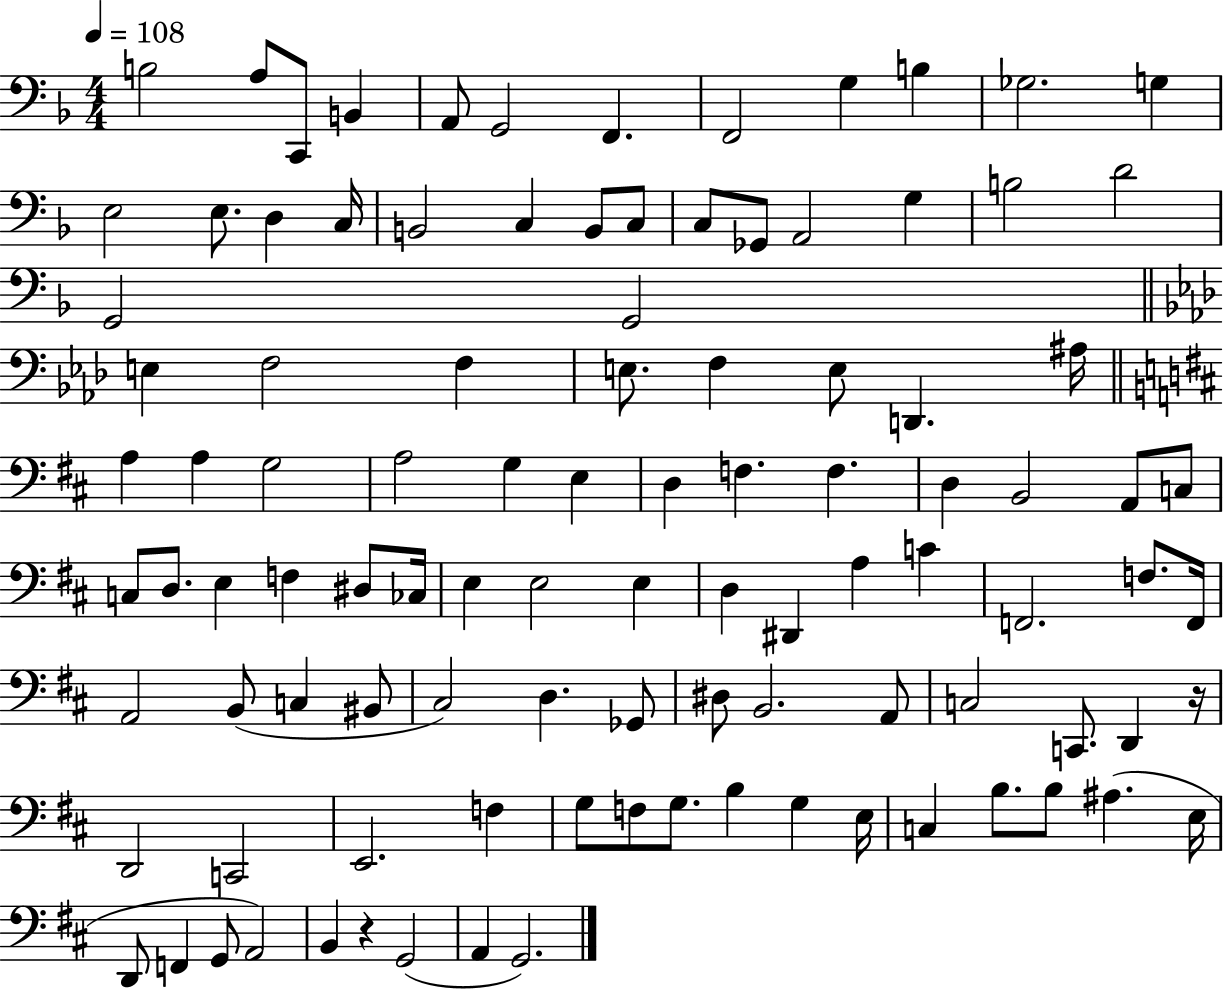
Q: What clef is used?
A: bass